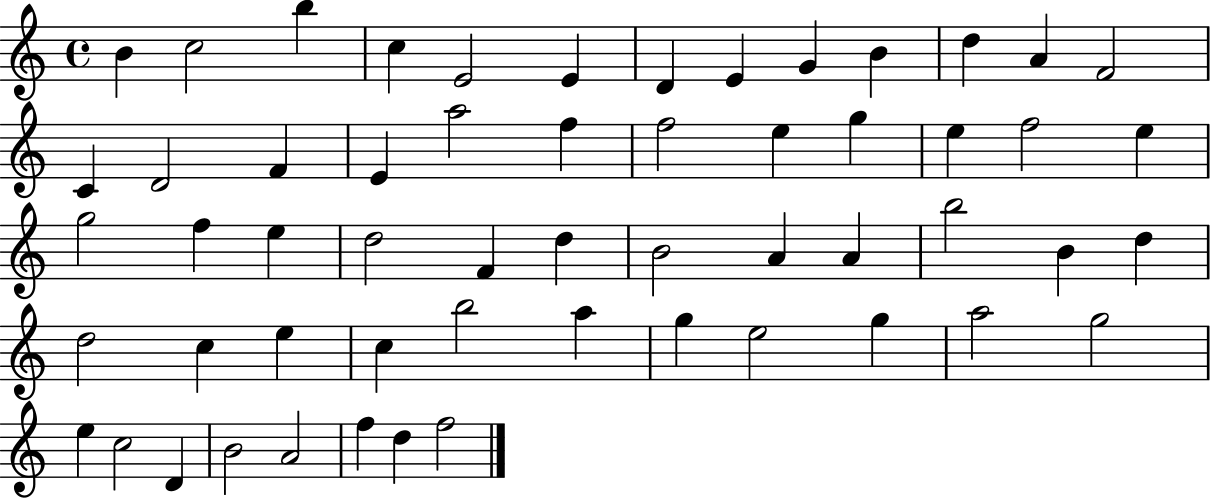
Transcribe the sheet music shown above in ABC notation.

X:1
T:
M:C
L:1/8
K:C
B2 c4 b2 | c2 E4 E2 | D2 E2 G2 B2 | d2 A2 F4 |
C2 D4 F2 | E2 a4 f2 | f4 e2 g2 | e2 f4 e2 |
g4 f2 e2 | d4 F2 d2 | B4 A2 A2 | b4 B2 d2 |
d4 c2 e2 | c2 b4 a2 | g2 e4 g2 | a4 g4 |
e2 c4 D2 | B4 A4 | f2 d2 f4 |]